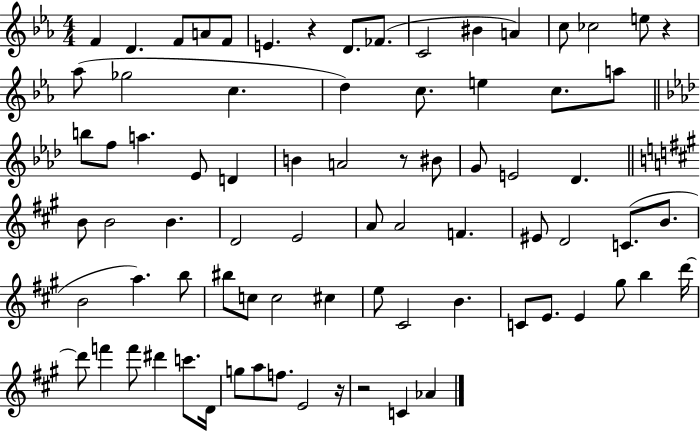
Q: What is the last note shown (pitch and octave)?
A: Ab4